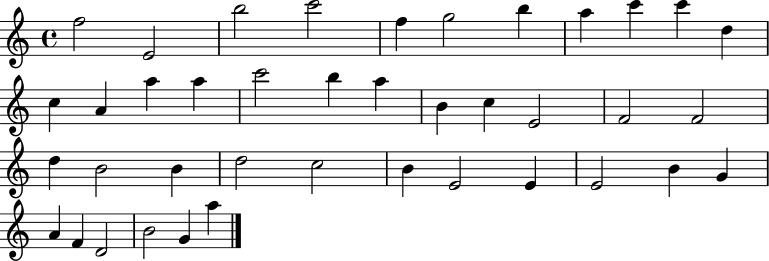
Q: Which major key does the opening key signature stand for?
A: C major